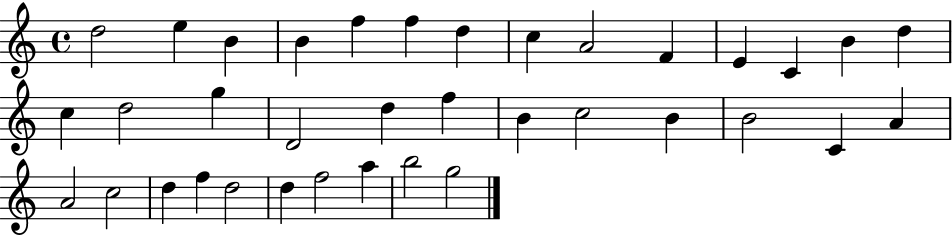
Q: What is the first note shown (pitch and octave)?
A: D5